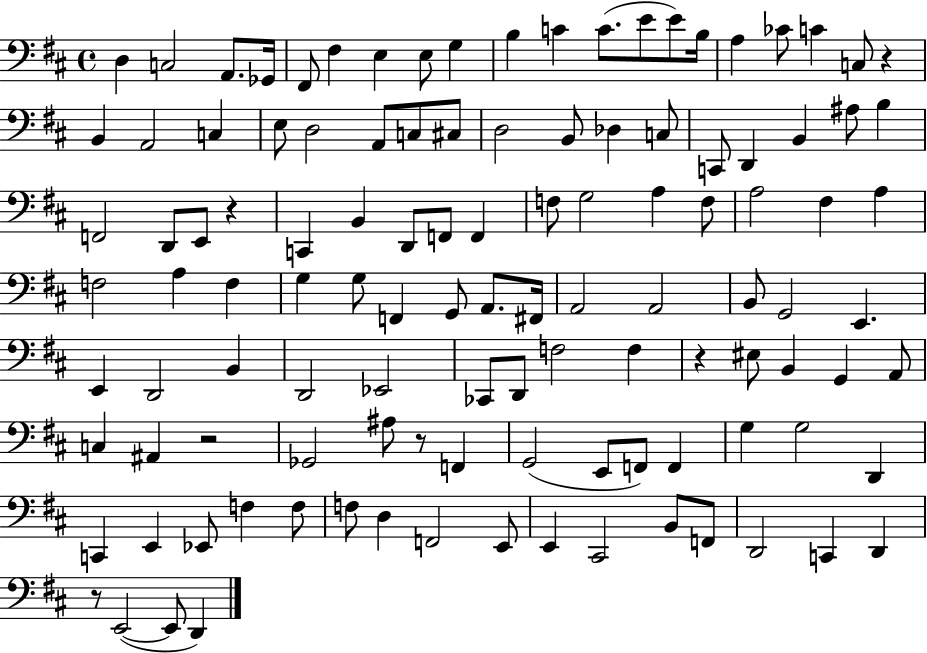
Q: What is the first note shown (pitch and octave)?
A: D3